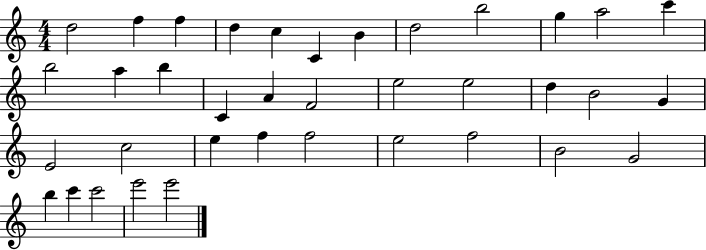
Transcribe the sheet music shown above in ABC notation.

X:1
T:
M:4/4
L:1/8
K:C
d4 f2 f2 | d2 c2 C2 B2 | d4 b4 | g2 a4 c'2 |
b4 a2 b2 | C2 A2 F4 | e4 e4 | d2 B4 G2 |
E4 c4 | e2 f2 f4 | e4 f4 | B4 G4 |
b2 c'2 c'4 | e'4 e'4 |]